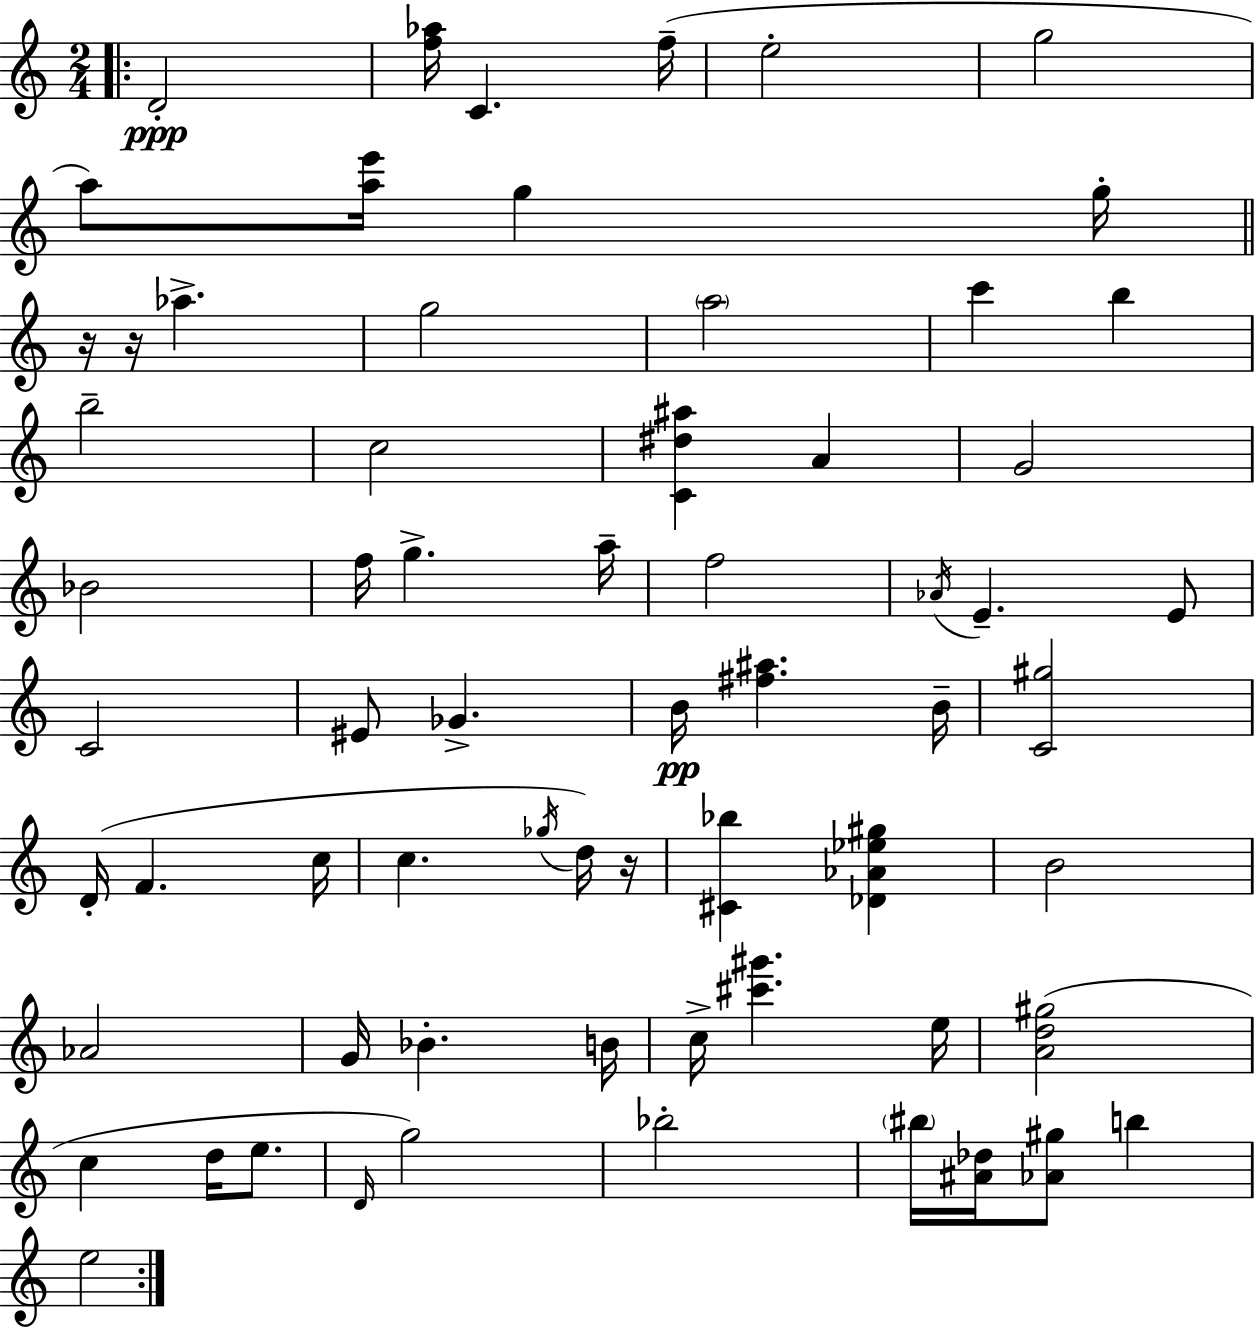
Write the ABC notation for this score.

X:1
T:
M:2/4
L:1/8
K:Am
|: !ppp!.D4 | [f_a]/2 C3 (!tenuto!f/2 | .e4 | g4 |
a) [ae']/2 g2 .g/2 ||
K:C
z/2 z/2 !accent!_a3 | g4 | a4 | c'2 b2 |
!tenuto!b4 | c4 | [C^d^a]2 =A2 | G4 |
_B4 | f/2 !accent!g3 !tenuto!a/2 | f4 | {/_A/2} !tenuto!E3 E |
C4 | ^E !accent!_G3 | !pp!B/2 [^f^a]3 !tenuto!B/2 | [C^g]4 |
(.D/2 F3 c/2 | c3 {/_g/2} d/2) z/2 | [^C_b]2 [_D_A_e^g]2 | B4 |
_A4 | G/2 ._B3 =B/2 | !accent!c/2 [^c'^g']3 e/2 | ([Ad^g]4 |
c2 d/2 e3/2 | {D/2} g4) | ._b4 | ^b/2 [^A_d]/2 [_A^g] =b2 |
e4 :|